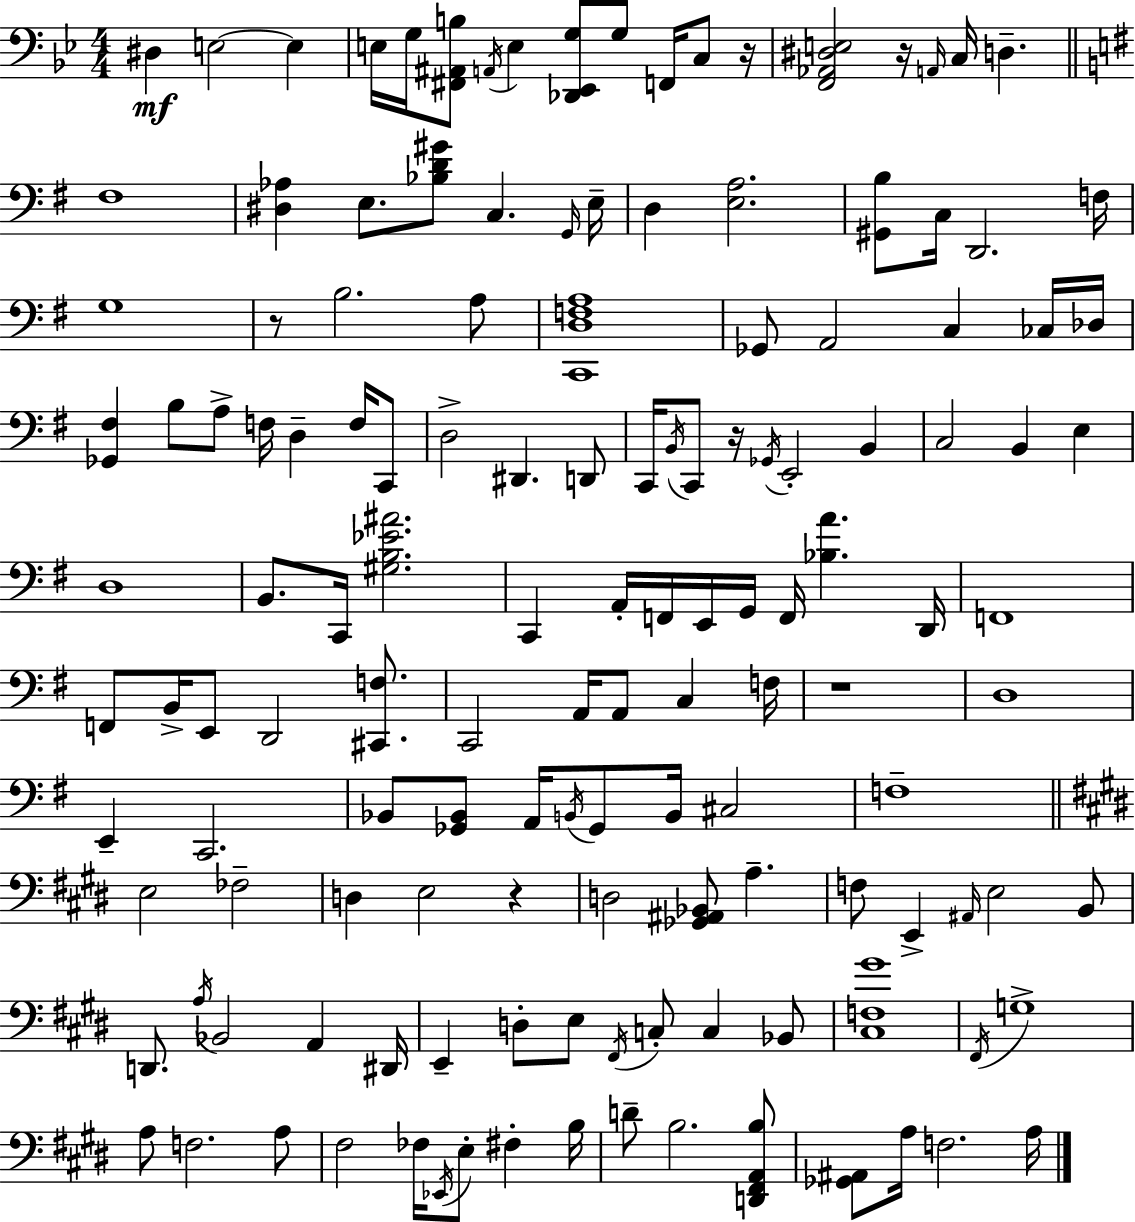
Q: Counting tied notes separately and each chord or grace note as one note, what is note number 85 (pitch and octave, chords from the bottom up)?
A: [Gb2,Bb2]